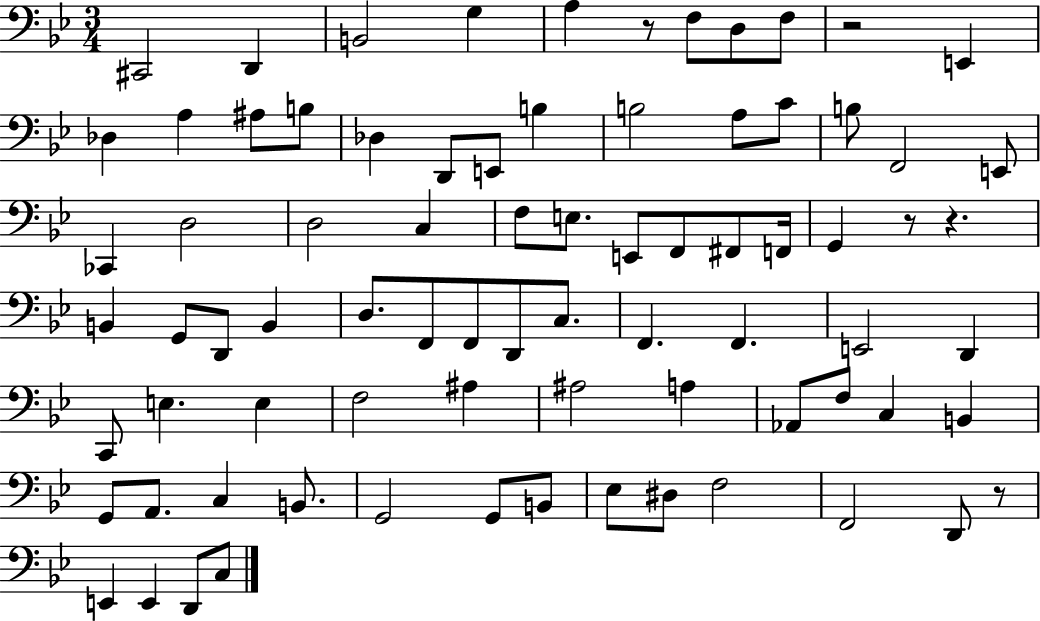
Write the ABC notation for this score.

X:1
T:
M:3/4
L:1/8
K:Bb clef=bass
^C,,4 D,,2 | =B,,4 G,2 | A,2 z F, D, F, | z4 =E,,2 |
_D,2 A,2 ^A, =B, | _D,2 =D,, =E,, =B,2 | =B,4 A, C | =B, F,,4 =E,, |
_C,,2 D,4 | D,4 C,2 | F, =E,3/2 =E,, F,, ^F,, =F,,/2 | G,,2 z z3 |
=B,,2 G,, D,, =B,,2 | D,3/2 F,, F,, D,, C,3/2 | F,,3 F,,3 | =E,,4 D,,2 |
C,, =E,3 =E,2 | F,4 ^A,2 | ^A,4 =A,2 | _A,, F, C,2 =B,,2 |
G,, A,,3/2 C,2 =B,,3/2 | G,,4 G,, =B,, | E, ^D, F,4 | F,,4 D,, z |
=E,,2 =E,,2 D,, C, |]